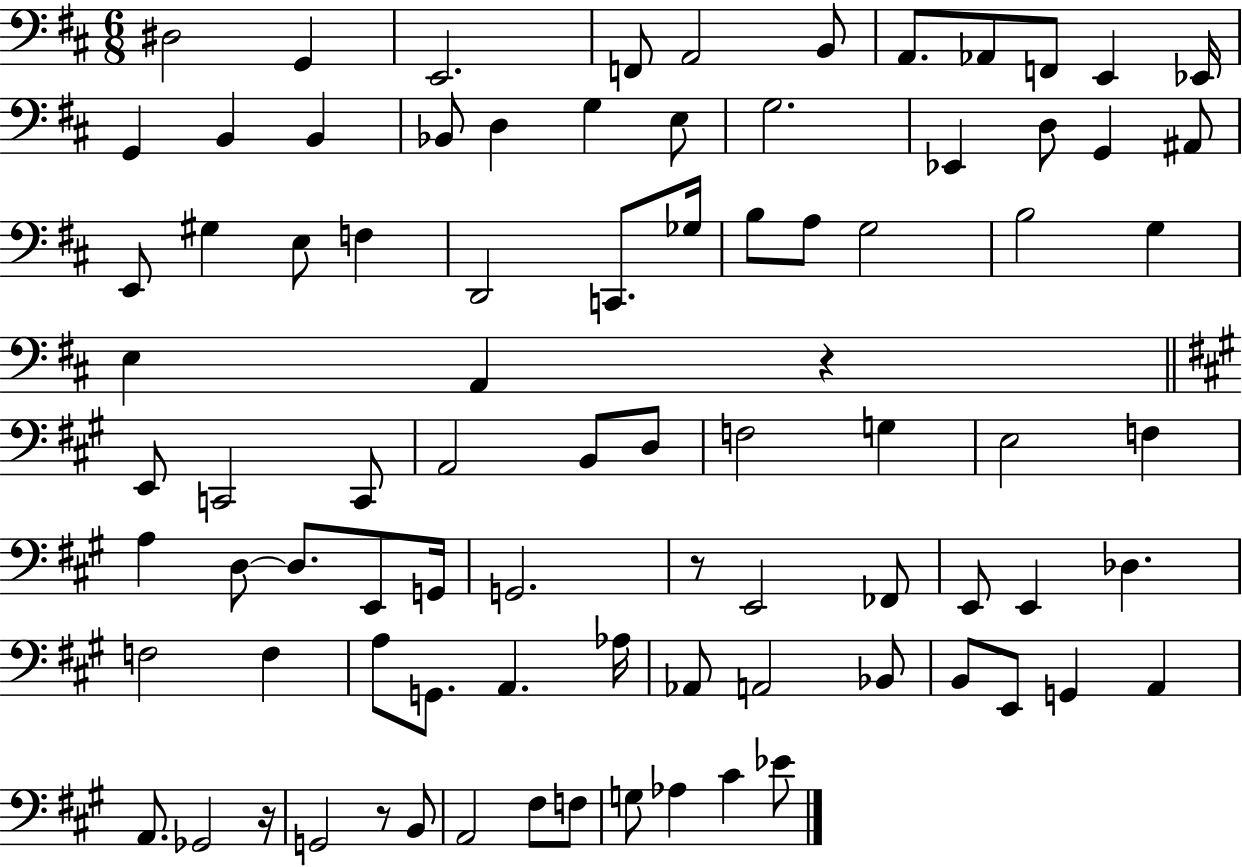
{
  \clef bass
  \numericTimeSignature
  \time 6/8
  \key d \major
  dis2 g,4 | e,2. | f,8 a,2 b,8 | a,8. aes,8 f,8 e,4 ees,16 | \break g,4 b,4 b,4 | bes,8 d4 g4 e8 | g2. | ees,4 d8 g,4 ais,8 | \break e,8 gis4 e8 f4 | d,2 c,8. ges16 | b8 a8 g2 | b2 g4 | \break e4 a,4 r4 | \bar "||" \break \key a \major e,8 c,2 c,8 | a,2 b,8 d8 | f2 g4 | e2 f4 | \break a4 d8~ d8. e,8 g,16 | g,2. | r8 e,2 fes,8 | e,8 e,4 des4. | \break f2 f4 | a8 g,8. a,4. aes16 | aes,8 a,2 bes,8 | b,8 e,8 g,4 a,4 | \break a,8. ges,2 r16 | g,2 r8 b,8 | a,2 fis8 f8 | g8 aes4 cis'4 ees'8 | \break \bar "|."
}